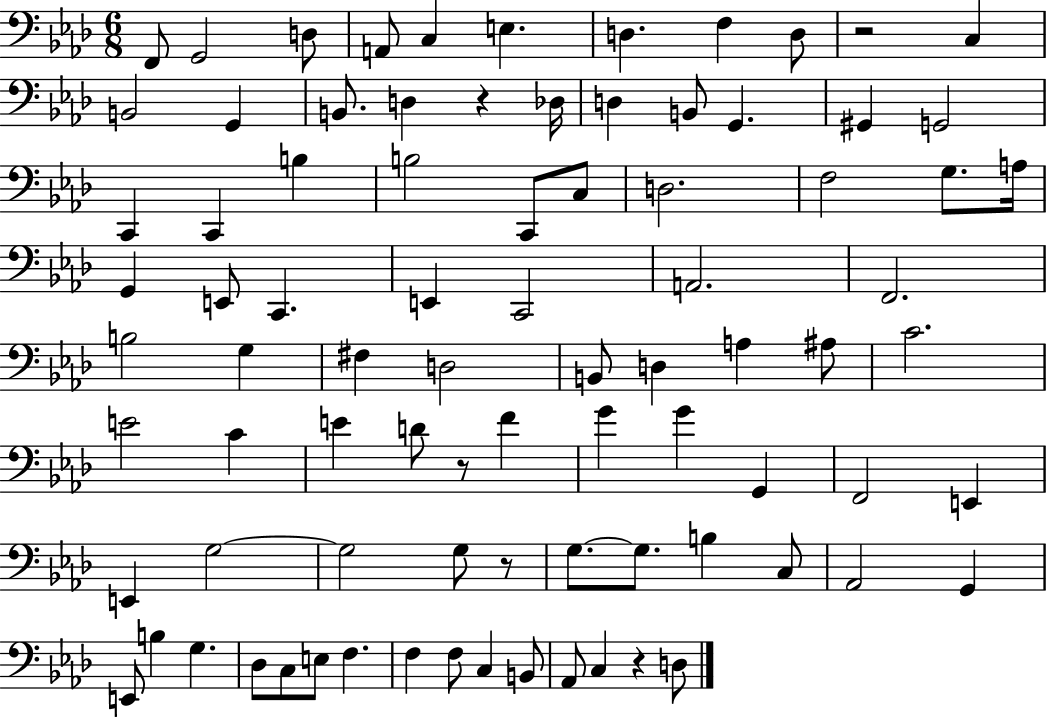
F2/e G2/h D3/e A2/e C3/q E3/q. D3/q. F3/q D3/e R/h C3/q B2/h G2/q B2/e. D3/q R/q Db3/s D3/q B2/e G2/q. G#2/q G2/h C2/q C2/q B3/q B3/h C2/e C3/e D3/h. F3/h G3/e. A3/s G2/q E2/e C2/q. E2/q C2/h A2/h. F2/h. B3/h G3/q F#3/q D3/h B2/e D3/q A3/q A#3/e C4/h. E4/h C4/q E4/q D4/e R/e F4/q G4/q G4/q G2/q F2/h E2/q E2/q G3/h G3/h G3/e R/e G3/e. G3/e. B3/q C3/e Ab2/h G2/q E2/e B3/q G3/q. Db3/e C3/e E3/e F3/q. F3/q F3/e C3/q B2/e Ab2/e C3/q R/q D3/e